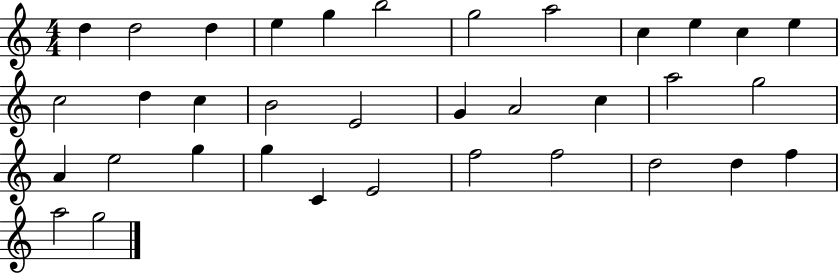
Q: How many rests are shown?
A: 0